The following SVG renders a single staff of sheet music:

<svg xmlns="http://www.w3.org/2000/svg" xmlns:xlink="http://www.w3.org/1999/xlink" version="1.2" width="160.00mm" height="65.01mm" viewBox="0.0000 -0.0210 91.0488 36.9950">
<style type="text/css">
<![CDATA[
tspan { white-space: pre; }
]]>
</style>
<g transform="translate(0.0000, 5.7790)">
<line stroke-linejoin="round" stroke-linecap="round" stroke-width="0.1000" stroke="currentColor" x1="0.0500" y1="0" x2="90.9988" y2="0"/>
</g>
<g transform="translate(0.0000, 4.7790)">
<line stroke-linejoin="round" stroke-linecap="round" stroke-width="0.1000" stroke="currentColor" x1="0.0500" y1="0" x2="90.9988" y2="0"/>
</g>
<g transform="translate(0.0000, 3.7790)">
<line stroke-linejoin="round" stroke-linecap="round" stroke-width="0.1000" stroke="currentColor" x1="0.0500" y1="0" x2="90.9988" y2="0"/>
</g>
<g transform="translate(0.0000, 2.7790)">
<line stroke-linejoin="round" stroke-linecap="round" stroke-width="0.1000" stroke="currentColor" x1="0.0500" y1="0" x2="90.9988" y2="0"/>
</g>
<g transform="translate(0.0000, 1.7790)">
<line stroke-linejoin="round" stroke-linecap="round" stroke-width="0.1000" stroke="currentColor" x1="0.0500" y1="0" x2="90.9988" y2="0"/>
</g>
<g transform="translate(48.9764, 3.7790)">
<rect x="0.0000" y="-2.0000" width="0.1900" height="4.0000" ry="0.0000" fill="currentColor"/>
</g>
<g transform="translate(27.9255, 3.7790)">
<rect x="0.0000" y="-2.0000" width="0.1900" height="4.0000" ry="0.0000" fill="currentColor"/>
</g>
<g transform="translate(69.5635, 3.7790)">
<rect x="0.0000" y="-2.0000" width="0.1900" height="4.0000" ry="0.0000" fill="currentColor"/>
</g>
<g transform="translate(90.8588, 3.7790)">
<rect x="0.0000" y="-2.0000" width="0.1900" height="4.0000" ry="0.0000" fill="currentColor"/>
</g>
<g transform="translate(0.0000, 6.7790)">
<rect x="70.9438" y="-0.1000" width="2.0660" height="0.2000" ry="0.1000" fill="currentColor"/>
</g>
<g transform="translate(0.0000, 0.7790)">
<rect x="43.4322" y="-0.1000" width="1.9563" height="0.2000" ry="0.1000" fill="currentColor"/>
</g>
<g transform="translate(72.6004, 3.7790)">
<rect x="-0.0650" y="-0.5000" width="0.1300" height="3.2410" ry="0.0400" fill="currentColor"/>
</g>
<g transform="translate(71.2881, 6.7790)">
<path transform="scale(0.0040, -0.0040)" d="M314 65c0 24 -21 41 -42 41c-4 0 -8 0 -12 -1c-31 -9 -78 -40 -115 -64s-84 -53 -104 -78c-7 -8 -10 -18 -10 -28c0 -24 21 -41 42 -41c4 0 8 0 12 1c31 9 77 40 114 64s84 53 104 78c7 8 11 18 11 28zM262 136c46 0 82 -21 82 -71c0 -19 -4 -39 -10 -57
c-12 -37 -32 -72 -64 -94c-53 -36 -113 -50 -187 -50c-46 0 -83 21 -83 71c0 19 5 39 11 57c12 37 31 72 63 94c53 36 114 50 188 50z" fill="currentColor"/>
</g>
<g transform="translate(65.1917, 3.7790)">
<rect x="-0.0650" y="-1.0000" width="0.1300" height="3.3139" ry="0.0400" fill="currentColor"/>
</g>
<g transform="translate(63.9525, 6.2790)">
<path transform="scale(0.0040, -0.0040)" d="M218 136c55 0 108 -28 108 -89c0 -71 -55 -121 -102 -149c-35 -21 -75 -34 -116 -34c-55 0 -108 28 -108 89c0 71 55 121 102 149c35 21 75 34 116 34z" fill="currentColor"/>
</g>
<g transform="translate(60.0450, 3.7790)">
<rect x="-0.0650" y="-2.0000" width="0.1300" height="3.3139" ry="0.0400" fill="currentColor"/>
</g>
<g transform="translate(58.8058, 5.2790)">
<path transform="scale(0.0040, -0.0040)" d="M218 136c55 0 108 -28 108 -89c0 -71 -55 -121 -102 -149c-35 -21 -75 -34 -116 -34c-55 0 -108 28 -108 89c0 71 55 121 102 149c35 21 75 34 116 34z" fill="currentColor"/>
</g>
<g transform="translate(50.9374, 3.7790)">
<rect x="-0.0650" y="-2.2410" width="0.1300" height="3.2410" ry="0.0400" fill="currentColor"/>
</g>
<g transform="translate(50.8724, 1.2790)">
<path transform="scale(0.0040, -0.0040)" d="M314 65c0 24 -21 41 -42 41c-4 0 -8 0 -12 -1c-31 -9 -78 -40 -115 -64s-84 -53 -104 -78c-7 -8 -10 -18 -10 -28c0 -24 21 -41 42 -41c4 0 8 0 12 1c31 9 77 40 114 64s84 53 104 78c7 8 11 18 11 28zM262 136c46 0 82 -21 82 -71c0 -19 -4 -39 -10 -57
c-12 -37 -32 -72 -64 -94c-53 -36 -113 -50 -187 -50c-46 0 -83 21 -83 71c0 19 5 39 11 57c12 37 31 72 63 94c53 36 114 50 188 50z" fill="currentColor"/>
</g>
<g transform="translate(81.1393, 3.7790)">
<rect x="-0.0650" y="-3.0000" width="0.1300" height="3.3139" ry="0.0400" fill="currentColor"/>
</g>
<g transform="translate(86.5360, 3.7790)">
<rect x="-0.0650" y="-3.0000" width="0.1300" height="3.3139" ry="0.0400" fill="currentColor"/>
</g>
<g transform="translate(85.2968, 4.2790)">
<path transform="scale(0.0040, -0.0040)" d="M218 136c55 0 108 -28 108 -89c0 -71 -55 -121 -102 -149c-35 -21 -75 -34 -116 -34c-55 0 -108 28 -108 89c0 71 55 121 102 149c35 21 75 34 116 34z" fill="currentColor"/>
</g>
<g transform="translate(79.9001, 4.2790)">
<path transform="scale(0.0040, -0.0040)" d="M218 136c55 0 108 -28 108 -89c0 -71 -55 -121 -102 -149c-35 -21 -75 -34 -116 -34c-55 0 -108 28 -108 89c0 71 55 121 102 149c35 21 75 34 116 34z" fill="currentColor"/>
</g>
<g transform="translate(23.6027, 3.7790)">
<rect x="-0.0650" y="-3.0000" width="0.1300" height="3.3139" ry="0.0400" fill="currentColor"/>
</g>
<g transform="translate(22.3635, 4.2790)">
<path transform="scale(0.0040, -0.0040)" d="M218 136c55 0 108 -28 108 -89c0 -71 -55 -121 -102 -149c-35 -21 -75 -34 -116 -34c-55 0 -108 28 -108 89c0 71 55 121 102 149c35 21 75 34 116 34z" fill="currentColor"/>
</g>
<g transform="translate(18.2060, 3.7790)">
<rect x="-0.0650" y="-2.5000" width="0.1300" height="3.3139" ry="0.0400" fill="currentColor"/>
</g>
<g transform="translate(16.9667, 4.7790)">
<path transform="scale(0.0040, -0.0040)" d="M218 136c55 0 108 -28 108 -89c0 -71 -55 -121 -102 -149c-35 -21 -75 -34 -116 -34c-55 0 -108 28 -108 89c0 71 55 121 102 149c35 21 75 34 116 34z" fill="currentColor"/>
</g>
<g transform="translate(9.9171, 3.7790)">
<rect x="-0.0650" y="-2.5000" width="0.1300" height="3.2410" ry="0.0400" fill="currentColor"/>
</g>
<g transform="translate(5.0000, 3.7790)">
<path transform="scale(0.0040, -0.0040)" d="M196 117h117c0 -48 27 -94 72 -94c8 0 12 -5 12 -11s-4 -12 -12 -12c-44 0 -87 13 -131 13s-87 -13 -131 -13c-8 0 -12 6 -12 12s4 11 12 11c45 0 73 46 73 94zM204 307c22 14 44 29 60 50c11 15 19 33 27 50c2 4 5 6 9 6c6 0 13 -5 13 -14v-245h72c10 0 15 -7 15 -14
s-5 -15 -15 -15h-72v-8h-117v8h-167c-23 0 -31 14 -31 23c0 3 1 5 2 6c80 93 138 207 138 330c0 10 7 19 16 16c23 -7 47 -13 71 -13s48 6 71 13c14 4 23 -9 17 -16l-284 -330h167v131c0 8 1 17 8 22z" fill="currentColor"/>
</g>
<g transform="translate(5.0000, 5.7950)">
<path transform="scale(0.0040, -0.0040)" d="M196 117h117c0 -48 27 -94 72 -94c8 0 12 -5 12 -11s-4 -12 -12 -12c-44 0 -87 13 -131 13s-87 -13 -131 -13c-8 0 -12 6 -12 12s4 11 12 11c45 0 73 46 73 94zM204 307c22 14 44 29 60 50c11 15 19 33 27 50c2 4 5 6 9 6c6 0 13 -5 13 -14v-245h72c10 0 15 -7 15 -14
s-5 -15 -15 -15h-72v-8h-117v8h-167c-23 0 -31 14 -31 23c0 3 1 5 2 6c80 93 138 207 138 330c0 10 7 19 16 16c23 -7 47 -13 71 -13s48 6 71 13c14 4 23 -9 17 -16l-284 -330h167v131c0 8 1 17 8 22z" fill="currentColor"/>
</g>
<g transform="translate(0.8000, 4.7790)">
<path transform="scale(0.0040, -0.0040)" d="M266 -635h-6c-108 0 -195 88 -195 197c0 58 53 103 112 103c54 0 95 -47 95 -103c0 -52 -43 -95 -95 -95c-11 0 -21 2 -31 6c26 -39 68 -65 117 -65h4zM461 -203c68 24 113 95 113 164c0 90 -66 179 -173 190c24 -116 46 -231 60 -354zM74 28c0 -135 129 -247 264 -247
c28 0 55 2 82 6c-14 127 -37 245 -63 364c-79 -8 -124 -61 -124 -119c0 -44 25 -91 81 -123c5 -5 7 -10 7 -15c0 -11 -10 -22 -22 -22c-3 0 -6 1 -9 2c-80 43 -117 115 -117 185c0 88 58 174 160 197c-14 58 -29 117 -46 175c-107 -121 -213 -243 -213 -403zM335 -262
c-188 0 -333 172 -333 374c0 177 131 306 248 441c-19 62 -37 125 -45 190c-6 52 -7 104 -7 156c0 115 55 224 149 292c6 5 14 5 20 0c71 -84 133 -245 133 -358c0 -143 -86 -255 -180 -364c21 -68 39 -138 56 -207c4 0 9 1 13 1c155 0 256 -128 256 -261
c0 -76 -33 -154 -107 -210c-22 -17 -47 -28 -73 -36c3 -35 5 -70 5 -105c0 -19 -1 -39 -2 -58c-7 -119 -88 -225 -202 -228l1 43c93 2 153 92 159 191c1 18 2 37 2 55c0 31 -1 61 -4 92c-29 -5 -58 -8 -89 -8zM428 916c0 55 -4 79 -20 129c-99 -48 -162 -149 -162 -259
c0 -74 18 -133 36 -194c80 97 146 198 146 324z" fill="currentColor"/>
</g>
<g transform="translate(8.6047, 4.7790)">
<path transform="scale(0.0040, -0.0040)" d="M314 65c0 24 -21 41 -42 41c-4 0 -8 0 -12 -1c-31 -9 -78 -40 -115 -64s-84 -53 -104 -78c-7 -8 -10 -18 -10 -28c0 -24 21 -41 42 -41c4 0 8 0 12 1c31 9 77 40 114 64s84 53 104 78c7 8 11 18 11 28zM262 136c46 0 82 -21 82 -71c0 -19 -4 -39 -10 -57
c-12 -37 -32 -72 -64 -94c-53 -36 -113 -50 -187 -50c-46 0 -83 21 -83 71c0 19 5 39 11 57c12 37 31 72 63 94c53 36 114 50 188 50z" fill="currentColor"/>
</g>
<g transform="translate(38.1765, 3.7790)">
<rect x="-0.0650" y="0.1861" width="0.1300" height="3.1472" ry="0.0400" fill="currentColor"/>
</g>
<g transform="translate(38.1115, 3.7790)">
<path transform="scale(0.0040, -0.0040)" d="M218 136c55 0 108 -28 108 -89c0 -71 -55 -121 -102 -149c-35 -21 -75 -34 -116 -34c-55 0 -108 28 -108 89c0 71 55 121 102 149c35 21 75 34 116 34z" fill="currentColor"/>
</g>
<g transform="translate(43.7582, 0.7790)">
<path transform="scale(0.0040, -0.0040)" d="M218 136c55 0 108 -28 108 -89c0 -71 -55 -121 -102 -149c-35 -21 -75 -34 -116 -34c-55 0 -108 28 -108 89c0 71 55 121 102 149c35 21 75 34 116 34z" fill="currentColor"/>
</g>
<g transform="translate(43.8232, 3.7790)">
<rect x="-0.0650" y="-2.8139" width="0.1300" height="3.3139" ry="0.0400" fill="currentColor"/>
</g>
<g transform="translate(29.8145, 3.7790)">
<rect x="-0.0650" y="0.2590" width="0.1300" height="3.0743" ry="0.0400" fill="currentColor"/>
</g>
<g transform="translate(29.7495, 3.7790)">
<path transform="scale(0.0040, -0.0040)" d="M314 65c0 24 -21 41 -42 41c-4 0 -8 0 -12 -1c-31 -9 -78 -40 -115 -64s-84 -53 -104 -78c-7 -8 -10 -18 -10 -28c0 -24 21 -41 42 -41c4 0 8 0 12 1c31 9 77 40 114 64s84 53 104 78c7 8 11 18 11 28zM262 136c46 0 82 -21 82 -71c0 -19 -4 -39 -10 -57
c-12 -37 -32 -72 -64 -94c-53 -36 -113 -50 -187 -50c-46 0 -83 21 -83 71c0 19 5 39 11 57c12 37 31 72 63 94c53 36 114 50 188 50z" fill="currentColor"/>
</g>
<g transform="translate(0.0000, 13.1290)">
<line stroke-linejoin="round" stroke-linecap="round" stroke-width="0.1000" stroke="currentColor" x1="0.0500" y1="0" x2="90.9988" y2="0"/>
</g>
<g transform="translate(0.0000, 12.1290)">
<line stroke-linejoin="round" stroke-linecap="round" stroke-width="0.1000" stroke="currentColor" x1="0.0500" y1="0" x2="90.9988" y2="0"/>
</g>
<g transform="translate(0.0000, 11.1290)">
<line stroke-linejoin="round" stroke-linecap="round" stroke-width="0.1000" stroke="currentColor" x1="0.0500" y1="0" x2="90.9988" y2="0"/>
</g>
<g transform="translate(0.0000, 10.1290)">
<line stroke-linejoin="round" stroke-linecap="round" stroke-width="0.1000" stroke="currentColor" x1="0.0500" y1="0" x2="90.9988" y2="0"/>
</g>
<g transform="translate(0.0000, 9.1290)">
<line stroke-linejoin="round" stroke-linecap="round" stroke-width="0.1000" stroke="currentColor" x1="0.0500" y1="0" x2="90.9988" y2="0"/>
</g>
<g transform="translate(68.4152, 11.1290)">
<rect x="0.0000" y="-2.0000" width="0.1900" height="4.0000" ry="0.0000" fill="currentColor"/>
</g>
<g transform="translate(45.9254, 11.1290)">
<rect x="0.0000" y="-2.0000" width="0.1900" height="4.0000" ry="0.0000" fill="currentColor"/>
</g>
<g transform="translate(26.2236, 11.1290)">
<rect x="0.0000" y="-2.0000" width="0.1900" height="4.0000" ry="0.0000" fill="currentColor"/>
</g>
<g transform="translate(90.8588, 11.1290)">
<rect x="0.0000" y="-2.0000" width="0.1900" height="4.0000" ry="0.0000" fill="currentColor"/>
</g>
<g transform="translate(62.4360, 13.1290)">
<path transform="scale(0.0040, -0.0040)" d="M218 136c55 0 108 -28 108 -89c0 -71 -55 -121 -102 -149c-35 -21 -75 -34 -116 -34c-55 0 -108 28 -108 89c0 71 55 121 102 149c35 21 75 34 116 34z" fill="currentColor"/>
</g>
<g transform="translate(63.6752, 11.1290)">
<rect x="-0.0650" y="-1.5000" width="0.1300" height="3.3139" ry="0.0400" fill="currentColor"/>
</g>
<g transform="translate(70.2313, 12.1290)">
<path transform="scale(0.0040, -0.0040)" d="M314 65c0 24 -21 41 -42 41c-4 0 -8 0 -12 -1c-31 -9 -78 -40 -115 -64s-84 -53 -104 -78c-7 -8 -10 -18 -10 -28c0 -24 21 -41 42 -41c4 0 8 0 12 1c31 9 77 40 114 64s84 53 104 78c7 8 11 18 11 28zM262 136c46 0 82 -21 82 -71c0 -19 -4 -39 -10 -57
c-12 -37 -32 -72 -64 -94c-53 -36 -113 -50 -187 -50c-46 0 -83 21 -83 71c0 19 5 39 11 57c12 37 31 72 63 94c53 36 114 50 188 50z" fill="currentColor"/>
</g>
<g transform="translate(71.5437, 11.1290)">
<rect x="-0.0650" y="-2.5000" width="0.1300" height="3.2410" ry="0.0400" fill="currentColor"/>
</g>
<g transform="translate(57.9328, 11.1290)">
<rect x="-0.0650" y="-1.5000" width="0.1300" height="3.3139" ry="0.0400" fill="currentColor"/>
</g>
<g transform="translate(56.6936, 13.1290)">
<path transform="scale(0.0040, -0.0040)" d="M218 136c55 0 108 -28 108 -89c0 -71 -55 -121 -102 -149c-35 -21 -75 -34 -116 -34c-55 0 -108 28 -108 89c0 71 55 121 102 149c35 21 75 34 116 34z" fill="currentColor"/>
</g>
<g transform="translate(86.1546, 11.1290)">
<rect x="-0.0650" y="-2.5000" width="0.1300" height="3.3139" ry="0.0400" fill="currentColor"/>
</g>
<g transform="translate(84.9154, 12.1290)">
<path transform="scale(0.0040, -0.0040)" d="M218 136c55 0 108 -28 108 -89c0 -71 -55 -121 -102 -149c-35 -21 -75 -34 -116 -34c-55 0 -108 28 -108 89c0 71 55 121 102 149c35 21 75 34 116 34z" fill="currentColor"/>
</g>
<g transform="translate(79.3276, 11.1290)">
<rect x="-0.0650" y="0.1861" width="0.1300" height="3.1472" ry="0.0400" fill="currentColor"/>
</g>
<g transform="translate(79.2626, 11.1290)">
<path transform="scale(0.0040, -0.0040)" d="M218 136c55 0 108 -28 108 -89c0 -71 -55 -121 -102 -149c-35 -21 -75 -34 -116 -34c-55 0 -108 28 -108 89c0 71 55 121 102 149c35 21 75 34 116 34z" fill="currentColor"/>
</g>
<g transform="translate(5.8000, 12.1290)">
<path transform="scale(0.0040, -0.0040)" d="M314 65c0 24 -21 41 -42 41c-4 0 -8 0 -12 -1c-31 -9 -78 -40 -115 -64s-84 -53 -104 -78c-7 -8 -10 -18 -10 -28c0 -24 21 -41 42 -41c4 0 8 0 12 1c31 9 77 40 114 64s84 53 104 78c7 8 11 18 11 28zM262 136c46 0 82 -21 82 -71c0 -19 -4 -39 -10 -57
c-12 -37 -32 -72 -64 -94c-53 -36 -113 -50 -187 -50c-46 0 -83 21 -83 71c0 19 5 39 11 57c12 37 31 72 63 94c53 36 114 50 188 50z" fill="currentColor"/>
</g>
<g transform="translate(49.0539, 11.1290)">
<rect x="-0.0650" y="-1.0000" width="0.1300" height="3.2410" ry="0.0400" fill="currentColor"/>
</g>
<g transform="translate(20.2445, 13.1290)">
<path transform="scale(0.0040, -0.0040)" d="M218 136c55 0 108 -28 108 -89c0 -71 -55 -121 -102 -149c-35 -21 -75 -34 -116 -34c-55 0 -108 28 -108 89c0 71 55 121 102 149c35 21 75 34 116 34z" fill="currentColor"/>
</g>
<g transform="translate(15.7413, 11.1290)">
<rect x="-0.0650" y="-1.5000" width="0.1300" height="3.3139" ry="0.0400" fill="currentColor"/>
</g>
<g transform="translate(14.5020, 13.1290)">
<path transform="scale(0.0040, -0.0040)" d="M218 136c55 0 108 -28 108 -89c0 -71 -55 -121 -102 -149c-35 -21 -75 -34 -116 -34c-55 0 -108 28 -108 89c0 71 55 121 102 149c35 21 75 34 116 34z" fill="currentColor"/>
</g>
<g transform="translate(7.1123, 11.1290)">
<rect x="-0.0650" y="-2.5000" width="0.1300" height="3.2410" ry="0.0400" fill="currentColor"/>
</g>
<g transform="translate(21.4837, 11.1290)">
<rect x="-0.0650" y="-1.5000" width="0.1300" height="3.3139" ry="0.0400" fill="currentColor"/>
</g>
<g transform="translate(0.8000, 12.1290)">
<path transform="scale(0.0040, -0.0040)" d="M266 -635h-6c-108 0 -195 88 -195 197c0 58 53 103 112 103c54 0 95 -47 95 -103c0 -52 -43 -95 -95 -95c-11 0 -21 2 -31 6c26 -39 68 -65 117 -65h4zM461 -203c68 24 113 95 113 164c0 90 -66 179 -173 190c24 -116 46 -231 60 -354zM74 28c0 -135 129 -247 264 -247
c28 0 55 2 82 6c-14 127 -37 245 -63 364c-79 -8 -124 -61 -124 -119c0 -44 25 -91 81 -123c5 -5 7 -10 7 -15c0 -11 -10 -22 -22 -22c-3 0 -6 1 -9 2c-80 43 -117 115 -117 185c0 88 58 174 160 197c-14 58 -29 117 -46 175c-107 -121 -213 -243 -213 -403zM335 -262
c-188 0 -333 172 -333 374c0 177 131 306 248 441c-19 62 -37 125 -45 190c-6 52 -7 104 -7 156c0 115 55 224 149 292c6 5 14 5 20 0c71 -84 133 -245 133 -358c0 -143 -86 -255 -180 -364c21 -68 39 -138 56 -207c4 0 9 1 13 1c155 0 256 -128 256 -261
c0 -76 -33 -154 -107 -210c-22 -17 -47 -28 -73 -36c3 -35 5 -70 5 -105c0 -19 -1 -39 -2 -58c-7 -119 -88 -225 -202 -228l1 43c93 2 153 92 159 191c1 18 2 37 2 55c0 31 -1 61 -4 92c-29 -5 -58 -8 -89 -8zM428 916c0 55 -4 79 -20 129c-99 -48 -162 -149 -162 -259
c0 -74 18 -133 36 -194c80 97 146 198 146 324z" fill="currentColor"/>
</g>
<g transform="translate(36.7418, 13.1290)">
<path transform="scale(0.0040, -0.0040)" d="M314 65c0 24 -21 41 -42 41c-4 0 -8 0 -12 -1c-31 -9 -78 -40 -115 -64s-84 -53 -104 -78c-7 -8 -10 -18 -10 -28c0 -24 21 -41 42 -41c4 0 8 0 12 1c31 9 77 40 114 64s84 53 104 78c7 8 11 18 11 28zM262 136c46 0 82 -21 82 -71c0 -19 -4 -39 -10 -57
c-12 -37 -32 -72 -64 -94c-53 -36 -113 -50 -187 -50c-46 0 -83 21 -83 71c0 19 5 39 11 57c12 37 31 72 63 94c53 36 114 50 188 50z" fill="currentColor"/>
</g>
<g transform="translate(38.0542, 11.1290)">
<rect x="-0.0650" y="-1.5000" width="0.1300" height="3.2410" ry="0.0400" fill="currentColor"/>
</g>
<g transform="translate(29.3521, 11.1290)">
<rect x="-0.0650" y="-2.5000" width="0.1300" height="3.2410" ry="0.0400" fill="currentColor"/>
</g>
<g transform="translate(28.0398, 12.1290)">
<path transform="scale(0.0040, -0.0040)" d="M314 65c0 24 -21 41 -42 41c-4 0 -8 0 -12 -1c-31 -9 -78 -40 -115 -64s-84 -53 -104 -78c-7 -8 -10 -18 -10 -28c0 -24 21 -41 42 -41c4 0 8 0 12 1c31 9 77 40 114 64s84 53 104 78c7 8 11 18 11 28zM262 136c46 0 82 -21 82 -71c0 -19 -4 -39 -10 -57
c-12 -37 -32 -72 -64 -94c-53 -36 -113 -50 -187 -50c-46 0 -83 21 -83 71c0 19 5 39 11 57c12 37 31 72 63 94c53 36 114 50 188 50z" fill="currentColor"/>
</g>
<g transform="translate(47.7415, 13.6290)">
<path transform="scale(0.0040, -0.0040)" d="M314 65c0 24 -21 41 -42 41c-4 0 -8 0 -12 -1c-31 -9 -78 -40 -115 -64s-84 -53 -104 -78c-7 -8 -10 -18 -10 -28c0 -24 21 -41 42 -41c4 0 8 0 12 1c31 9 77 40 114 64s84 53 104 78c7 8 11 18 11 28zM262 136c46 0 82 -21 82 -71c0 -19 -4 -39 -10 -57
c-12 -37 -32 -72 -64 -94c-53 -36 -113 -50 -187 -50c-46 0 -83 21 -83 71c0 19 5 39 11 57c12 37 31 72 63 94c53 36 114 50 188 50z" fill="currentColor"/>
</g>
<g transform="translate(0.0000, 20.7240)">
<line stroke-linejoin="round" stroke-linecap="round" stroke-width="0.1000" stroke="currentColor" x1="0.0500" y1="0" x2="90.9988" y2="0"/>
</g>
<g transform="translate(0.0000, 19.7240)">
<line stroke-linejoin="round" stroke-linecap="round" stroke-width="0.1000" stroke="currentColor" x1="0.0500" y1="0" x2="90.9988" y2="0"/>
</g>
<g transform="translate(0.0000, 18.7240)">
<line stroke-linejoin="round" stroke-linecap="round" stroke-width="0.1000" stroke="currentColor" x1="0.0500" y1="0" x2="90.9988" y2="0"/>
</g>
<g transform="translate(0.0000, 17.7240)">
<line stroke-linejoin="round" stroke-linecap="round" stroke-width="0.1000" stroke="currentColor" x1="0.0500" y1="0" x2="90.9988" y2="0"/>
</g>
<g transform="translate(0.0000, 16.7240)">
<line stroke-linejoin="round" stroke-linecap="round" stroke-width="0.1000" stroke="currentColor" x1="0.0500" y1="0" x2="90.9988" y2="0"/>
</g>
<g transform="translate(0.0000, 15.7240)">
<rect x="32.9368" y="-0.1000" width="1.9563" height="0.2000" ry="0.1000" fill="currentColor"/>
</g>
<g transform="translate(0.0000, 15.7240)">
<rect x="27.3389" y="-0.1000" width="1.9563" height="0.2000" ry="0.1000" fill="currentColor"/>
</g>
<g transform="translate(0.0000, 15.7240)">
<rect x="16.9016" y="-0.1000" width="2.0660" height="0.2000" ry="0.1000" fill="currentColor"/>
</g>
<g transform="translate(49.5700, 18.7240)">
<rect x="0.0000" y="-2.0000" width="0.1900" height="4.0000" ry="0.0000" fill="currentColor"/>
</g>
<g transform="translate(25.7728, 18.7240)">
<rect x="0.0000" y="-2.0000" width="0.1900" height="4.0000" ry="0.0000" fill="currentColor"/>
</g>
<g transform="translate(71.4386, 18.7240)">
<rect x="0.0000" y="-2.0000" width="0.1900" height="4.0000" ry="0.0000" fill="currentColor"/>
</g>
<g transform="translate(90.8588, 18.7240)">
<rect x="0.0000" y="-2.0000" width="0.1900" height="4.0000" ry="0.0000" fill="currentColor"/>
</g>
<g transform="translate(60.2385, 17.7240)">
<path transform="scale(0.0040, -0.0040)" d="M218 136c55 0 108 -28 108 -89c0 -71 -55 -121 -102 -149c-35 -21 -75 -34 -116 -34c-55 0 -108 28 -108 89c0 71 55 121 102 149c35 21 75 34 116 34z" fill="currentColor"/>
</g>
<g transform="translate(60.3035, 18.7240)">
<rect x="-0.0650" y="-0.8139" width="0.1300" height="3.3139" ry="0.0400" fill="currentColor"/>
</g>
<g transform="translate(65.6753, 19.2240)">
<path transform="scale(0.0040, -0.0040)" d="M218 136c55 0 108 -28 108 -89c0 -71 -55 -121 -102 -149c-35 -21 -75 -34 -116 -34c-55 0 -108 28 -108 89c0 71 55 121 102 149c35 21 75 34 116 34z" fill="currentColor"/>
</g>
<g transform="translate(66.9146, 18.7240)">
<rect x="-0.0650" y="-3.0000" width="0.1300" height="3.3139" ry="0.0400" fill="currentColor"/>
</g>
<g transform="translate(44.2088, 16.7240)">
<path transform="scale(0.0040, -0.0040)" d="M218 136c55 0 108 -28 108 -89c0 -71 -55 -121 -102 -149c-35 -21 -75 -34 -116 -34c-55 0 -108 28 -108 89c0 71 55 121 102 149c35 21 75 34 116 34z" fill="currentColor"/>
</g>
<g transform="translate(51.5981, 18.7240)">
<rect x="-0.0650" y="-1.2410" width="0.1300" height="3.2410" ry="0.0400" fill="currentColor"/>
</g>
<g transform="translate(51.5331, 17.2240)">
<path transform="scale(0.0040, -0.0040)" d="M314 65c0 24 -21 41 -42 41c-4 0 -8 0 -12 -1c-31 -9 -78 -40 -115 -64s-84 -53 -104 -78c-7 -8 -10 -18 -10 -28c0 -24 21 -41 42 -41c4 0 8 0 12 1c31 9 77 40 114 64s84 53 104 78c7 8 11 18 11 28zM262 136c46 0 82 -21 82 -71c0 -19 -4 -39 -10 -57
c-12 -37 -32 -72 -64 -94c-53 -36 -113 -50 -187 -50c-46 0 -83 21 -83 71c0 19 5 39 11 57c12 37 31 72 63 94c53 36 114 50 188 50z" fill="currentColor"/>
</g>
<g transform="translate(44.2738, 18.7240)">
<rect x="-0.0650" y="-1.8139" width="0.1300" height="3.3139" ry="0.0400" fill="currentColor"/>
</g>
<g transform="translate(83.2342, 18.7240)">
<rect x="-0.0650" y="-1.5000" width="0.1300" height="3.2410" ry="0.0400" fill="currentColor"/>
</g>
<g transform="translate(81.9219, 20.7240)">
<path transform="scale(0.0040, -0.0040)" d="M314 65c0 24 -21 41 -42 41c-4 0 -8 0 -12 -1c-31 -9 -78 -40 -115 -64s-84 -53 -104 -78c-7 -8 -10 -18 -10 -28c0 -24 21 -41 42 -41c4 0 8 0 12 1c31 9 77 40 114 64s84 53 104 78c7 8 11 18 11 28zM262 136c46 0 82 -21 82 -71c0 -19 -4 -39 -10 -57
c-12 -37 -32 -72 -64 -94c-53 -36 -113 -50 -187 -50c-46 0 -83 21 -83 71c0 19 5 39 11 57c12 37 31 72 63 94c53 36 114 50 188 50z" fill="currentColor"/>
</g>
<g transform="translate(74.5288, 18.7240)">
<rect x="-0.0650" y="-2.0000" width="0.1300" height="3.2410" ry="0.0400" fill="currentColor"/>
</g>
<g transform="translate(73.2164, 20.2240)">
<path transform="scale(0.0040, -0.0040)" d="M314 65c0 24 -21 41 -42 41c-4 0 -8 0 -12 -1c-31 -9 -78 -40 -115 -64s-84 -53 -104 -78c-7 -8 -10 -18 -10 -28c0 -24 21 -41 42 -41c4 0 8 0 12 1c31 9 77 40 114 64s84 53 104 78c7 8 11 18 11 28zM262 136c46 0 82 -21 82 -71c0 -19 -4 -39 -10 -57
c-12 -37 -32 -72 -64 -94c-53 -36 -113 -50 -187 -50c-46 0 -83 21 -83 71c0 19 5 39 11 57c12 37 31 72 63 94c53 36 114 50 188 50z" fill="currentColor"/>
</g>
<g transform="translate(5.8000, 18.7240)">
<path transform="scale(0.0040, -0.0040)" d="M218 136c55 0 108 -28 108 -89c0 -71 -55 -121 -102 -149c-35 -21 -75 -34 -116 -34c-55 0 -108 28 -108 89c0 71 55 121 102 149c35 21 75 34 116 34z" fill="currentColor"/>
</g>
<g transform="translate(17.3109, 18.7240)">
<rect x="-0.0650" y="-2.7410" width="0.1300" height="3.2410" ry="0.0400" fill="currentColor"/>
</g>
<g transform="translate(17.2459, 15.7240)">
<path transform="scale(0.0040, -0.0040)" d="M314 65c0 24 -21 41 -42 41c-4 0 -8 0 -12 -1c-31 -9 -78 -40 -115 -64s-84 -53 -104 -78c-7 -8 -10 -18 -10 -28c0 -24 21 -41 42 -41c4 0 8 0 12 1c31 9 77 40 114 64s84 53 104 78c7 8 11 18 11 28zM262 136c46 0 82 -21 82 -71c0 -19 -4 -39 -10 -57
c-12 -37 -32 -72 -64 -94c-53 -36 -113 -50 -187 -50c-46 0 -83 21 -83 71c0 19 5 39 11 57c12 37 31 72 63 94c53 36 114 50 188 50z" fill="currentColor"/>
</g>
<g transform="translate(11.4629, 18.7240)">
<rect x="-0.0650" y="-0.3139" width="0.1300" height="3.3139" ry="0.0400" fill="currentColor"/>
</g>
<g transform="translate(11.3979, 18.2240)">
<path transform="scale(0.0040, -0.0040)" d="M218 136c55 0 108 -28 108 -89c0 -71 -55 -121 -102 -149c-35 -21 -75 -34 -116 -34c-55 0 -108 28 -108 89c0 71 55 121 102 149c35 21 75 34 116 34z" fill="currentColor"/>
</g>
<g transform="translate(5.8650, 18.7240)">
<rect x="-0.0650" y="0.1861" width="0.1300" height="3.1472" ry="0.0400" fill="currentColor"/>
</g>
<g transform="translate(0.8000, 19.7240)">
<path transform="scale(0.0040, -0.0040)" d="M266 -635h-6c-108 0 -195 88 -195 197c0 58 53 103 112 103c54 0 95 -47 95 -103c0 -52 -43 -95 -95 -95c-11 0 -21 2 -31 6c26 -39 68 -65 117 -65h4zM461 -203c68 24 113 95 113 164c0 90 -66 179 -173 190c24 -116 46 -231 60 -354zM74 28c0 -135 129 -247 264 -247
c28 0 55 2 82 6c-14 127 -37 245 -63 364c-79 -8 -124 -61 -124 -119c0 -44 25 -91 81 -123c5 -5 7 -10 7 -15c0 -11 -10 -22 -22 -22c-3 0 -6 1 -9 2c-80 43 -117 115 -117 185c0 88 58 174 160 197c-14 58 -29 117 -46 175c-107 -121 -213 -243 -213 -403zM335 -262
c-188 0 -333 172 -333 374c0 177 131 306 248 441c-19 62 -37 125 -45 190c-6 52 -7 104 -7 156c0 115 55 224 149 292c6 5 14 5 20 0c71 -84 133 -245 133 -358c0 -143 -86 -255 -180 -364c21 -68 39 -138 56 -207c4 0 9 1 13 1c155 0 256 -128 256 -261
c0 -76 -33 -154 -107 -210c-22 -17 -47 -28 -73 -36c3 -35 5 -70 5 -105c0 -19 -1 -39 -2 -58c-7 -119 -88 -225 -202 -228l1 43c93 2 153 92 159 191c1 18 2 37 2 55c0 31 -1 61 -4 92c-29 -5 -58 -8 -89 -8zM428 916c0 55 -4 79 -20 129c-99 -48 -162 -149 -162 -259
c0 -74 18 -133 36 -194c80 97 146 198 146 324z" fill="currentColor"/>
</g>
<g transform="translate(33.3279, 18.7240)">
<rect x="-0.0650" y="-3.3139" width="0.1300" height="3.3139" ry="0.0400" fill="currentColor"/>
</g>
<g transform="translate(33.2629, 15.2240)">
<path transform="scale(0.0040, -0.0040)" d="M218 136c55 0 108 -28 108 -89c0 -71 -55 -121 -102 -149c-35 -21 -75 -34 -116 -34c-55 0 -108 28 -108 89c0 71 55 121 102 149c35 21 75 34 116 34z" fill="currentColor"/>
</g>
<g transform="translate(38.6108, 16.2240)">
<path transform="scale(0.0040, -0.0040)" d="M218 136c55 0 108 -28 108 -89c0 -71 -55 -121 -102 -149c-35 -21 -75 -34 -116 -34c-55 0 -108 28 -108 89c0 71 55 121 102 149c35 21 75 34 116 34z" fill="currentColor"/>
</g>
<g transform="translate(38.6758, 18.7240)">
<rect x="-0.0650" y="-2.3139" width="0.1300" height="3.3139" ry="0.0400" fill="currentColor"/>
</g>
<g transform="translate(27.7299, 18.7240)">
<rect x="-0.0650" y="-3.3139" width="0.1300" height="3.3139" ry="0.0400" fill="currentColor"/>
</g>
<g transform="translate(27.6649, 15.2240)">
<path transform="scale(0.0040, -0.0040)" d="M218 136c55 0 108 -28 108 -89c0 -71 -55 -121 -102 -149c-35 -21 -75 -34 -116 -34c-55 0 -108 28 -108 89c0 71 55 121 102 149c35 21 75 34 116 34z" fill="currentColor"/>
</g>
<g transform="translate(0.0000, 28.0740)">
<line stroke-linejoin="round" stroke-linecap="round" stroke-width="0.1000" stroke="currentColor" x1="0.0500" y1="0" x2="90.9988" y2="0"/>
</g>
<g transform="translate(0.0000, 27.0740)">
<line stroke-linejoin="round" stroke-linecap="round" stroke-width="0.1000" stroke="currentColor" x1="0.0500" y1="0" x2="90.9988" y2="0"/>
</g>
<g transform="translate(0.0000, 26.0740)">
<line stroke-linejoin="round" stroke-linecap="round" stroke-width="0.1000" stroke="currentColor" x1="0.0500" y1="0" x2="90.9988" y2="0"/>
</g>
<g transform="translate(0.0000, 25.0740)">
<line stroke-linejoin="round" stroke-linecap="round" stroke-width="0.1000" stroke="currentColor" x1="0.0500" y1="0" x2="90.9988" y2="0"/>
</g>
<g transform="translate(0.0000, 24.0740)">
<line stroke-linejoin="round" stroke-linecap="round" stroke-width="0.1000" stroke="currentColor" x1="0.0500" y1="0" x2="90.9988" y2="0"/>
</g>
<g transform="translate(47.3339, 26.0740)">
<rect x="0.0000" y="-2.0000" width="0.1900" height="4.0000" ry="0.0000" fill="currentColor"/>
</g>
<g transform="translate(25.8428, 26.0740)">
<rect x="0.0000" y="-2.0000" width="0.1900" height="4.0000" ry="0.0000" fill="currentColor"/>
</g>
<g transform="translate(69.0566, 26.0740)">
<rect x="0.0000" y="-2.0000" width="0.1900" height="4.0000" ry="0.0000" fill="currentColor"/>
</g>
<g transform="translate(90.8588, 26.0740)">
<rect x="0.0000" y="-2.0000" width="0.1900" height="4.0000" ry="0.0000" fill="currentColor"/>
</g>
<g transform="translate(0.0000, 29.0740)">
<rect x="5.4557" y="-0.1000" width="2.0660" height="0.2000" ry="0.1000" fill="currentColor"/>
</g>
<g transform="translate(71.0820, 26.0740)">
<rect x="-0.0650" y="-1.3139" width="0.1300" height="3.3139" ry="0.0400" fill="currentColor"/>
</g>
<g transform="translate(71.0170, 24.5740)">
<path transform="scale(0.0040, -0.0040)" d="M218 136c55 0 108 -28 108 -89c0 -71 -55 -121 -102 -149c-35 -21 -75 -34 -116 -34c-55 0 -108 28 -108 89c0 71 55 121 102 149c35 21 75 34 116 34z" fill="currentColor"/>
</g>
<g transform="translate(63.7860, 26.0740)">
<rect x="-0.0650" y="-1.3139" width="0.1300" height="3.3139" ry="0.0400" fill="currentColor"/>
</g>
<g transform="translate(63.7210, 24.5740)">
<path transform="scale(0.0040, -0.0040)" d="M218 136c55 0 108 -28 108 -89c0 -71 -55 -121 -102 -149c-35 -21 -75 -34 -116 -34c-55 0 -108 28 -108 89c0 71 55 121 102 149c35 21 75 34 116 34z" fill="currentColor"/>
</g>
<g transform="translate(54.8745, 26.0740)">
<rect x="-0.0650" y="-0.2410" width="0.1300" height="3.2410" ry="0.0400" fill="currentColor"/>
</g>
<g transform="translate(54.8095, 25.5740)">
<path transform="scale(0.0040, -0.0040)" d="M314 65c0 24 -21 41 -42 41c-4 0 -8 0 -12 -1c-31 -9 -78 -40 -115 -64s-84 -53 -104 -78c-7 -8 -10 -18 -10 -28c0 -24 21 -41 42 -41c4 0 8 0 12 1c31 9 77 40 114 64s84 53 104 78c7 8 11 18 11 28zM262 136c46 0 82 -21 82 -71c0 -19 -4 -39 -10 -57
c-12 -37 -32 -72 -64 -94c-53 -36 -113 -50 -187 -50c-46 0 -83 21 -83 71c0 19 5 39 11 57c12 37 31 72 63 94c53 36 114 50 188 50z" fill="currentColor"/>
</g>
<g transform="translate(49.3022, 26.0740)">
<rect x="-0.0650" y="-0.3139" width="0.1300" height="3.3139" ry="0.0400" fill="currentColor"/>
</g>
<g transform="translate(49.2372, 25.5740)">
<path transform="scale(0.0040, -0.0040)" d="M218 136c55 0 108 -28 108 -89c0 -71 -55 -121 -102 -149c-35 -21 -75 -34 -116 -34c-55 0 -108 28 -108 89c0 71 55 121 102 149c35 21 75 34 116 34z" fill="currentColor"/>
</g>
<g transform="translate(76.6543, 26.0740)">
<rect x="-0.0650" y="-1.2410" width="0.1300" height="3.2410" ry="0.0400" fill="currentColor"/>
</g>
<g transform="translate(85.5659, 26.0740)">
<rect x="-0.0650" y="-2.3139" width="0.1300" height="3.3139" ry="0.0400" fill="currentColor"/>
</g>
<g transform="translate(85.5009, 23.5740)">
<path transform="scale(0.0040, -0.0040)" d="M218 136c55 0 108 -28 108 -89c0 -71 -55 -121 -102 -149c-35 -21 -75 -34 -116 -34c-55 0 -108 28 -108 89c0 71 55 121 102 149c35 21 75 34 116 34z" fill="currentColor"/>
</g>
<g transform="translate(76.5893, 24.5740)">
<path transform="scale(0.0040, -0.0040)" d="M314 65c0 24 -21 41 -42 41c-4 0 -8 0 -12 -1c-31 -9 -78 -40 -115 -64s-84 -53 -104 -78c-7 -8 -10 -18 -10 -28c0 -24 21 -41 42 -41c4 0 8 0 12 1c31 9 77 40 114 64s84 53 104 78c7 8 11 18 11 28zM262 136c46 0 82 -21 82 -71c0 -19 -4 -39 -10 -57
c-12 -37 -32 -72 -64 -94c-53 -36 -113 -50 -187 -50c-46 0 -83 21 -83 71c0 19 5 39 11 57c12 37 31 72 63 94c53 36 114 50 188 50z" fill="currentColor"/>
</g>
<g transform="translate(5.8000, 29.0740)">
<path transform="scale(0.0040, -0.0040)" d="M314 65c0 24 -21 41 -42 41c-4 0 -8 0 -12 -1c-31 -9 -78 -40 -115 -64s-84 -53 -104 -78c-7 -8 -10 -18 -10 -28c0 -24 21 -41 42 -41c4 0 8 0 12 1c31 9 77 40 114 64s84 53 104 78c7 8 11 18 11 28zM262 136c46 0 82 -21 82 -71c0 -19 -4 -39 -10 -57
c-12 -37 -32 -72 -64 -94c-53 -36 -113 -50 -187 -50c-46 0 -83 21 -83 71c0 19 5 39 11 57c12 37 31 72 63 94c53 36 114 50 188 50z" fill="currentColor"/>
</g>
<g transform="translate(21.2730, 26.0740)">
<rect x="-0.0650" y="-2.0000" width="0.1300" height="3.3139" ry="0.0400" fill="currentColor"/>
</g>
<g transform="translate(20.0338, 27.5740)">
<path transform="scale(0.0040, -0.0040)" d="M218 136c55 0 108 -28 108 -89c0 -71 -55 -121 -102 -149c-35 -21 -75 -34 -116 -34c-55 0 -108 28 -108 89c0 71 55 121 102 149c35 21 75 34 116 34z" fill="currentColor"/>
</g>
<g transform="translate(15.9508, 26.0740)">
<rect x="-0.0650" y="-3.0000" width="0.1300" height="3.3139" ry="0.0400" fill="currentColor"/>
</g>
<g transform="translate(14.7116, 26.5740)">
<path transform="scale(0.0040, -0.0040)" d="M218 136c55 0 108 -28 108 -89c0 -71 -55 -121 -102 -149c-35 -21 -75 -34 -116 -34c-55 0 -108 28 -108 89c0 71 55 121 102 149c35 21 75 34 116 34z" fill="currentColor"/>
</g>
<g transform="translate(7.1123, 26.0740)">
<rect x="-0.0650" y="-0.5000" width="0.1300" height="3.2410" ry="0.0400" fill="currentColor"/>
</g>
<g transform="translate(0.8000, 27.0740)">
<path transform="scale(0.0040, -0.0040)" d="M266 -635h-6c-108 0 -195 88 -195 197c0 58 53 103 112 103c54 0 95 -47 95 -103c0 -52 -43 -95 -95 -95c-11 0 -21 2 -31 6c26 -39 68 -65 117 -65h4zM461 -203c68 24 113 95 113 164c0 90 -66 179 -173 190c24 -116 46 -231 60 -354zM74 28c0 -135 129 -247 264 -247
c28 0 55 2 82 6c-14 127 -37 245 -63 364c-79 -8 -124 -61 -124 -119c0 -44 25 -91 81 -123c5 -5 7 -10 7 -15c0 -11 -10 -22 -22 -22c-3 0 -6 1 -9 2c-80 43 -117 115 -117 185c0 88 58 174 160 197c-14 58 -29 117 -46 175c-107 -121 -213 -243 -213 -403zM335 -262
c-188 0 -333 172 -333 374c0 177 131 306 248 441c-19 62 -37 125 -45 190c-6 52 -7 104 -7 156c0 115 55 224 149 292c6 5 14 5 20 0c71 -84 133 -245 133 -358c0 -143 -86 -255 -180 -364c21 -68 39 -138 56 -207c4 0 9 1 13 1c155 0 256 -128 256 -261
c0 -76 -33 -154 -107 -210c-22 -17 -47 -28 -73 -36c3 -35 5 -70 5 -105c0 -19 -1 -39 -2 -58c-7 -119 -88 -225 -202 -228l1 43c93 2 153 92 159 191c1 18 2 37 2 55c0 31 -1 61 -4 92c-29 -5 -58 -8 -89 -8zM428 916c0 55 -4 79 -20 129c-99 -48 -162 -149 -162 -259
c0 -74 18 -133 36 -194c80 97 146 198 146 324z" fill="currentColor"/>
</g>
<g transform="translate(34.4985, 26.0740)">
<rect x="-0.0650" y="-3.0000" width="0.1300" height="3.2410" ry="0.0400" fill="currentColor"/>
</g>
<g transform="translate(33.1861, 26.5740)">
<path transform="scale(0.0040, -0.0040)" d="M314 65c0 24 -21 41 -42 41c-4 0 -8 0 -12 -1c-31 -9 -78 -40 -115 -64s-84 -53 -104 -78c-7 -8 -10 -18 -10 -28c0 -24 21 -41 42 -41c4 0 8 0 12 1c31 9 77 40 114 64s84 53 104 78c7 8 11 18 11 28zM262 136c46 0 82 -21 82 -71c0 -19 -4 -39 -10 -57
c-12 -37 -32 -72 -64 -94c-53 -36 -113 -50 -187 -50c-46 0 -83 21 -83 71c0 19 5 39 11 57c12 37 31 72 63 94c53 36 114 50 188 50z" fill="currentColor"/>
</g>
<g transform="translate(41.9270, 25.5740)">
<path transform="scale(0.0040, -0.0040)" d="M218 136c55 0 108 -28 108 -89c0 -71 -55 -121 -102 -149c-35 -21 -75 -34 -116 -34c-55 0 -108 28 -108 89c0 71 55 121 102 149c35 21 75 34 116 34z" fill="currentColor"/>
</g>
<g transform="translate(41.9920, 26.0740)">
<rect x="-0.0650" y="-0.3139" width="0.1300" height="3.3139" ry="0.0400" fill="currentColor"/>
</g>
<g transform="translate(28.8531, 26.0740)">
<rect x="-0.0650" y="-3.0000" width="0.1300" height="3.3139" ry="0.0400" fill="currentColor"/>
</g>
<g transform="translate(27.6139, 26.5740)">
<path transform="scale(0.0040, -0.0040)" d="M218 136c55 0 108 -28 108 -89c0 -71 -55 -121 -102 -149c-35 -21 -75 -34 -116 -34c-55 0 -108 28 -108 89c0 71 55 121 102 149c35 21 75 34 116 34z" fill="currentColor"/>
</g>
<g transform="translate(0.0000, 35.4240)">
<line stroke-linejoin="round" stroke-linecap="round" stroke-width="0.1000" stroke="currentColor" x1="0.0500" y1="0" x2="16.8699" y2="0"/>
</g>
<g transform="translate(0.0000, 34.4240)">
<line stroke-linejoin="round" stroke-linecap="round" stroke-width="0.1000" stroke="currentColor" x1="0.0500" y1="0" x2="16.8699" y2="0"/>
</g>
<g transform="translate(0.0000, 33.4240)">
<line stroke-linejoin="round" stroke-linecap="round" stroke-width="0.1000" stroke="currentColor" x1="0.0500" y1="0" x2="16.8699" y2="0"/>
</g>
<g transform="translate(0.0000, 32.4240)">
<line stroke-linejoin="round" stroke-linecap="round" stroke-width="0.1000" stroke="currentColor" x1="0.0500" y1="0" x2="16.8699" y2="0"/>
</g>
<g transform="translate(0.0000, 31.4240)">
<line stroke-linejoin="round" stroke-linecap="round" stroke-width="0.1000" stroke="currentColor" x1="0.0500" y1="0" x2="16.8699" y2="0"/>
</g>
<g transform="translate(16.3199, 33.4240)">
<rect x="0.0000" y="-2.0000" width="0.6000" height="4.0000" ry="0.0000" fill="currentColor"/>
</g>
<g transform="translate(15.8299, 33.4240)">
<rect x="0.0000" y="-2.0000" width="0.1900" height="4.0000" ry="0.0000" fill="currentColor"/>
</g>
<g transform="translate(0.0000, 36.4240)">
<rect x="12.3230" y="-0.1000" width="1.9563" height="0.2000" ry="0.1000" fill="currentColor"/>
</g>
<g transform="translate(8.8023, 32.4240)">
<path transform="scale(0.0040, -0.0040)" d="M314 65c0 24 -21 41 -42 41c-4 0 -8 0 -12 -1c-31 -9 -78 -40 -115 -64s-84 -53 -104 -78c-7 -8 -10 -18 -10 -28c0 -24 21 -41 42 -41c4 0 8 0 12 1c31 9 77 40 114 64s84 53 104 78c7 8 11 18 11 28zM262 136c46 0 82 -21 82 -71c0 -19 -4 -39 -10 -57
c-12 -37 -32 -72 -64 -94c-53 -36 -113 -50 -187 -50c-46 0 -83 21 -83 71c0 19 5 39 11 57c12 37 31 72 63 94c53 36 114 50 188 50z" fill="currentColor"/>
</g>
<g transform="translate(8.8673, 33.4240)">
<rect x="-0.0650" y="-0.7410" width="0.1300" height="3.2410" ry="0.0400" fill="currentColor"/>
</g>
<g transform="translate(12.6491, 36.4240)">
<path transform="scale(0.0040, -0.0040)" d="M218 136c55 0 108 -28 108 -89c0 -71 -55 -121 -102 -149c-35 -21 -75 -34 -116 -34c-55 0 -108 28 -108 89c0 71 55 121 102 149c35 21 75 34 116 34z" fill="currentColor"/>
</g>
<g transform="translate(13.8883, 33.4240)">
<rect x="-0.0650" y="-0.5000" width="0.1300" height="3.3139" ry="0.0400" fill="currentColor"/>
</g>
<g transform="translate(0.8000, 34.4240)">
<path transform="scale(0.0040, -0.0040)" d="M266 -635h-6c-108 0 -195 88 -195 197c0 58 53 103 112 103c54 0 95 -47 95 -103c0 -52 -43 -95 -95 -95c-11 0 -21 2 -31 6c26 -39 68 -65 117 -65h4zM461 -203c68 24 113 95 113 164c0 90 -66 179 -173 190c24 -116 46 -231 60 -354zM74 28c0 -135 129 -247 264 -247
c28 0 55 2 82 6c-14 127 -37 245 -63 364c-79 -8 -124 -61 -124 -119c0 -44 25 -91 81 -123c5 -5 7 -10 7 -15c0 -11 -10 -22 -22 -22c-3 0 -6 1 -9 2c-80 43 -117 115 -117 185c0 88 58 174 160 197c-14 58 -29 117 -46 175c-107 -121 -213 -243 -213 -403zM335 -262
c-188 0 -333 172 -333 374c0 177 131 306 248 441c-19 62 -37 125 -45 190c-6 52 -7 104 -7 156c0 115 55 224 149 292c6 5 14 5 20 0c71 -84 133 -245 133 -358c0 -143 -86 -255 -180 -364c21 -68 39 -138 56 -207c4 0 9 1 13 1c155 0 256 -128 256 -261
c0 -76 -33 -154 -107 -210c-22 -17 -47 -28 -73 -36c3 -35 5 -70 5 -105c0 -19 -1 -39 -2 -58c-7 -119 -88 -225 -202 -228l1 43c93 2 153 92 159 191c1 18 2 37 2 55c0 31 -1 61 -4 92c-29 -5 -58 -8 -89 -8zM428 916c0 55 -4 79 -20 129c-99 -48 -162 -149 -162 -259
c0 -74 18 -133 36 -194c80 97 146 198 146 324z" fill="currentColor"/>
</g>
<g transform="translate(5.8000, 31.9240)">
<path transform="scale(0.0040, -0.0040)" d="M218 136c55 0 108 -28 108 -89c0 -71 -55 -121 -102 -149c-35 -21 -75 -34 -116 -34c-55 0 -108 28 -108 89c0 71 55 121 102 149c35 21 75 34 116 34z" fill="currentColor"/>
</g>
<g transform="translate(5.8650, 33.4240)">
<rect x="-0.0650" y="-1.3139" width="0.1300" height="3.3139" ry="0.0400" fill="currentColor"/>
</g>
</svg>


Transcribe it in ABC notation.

X:1
T:
M:4/4
L:1/8
K:C
G4 G2 A2 | B4 B2 a2 | g4 F2 D2 | C4 A2 A2 |
G4 E2 E2 | G4 E4 | D4 E2 E2 | G4 B2 G2 |
B2 c2 a4 | b2 b2 g2 f2 | e4 d2 A2 | F4 E4 |
C4 A2 F2 | A2 A4 c2 | c2 c4 e2 | e2 e4 g2 |
e2 d4 C2 |]